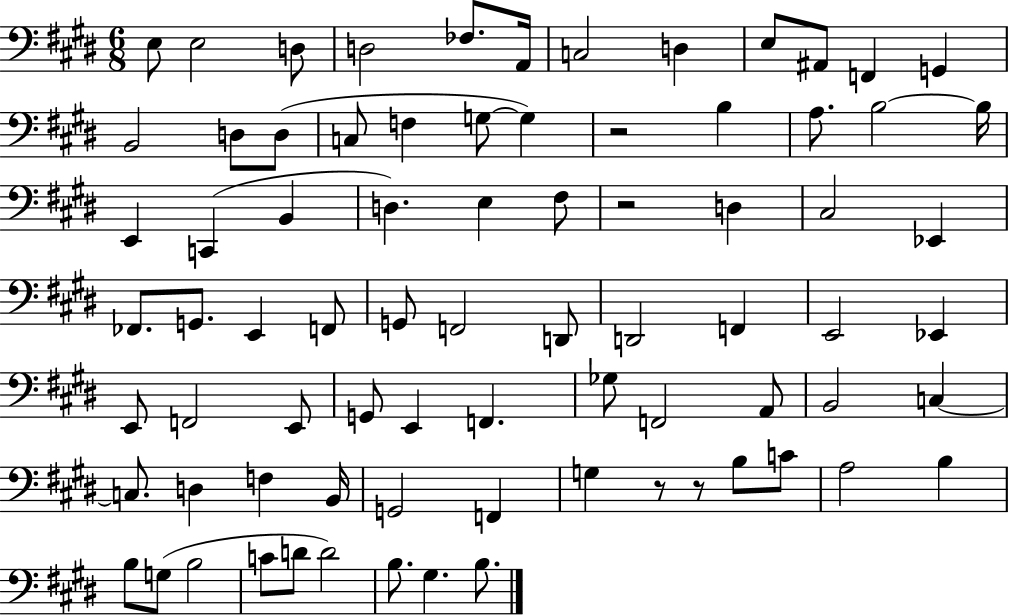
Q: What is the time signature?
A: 6/8